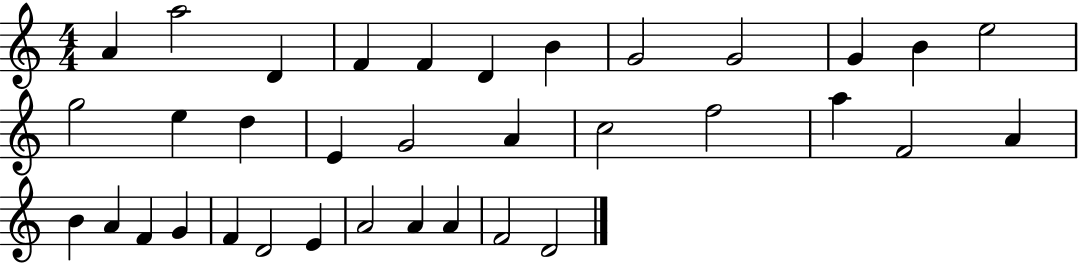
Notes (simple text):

A4/q A5/h D4/q F4/q F4/q D4/q B4/q G4/h G4/h G4/q B4/q E5/h G5/h E5/q D5/q E4/q G4/h A4/q C5/h F5/h A5/q F4/h A4/q B4/q A4/q F4/q G4/q F4/q D4/h E4/q A4/h A4/q A4/q F4/h D4/h